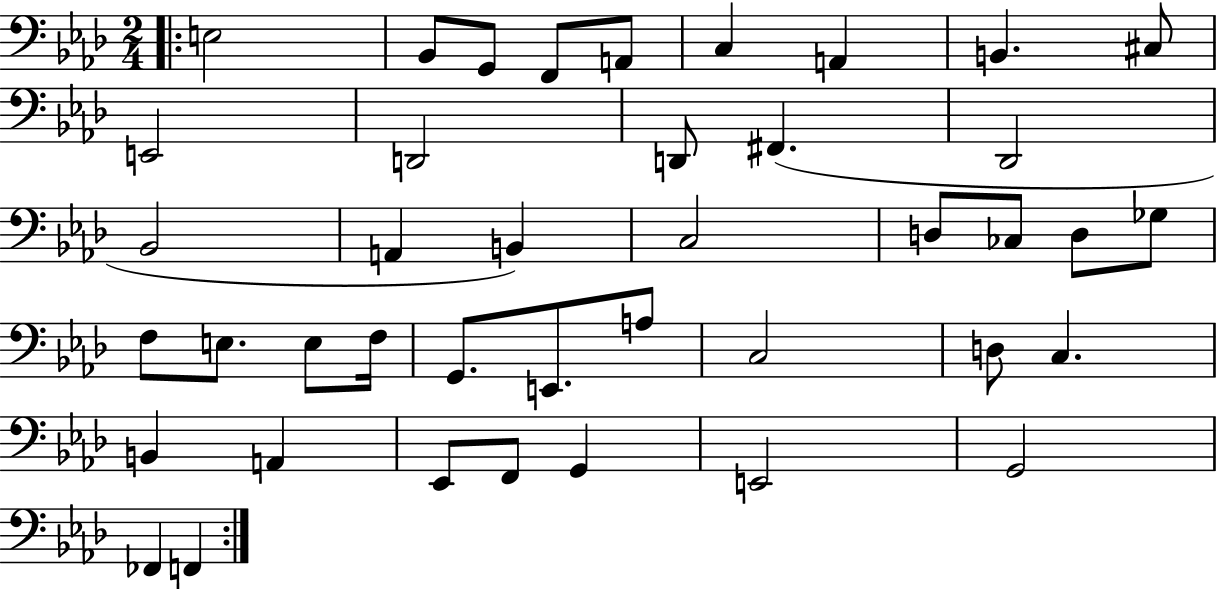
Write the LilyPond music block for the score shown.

{
  \clef bass
  \numericTimeSignature
  \time 2/4
  \key aes \major
  \repeat volta 2 { \bar ".|:" e2 | bes,8 g,8 f,8 a,8 | c4 a,4 | b,4. cis8 | \break e,2 | d,2 | d,8 fis,4.( | des,2 | \break bes,2 | a,4 b,4) | c2 | d8 ces8 d8 ges8 | \break f8 e8. e8 f16 | g,8. e,8. a8 | c2 | d8 c4. | \break b,4 a,4 | ees,8 f,8 g,4 | e,2 | g,2 | \break fes,4 f,4 | }
}